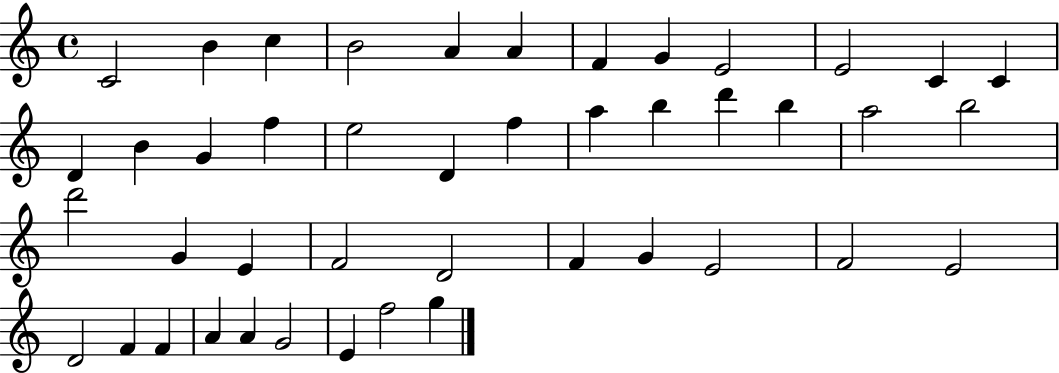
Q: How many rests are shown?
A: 0